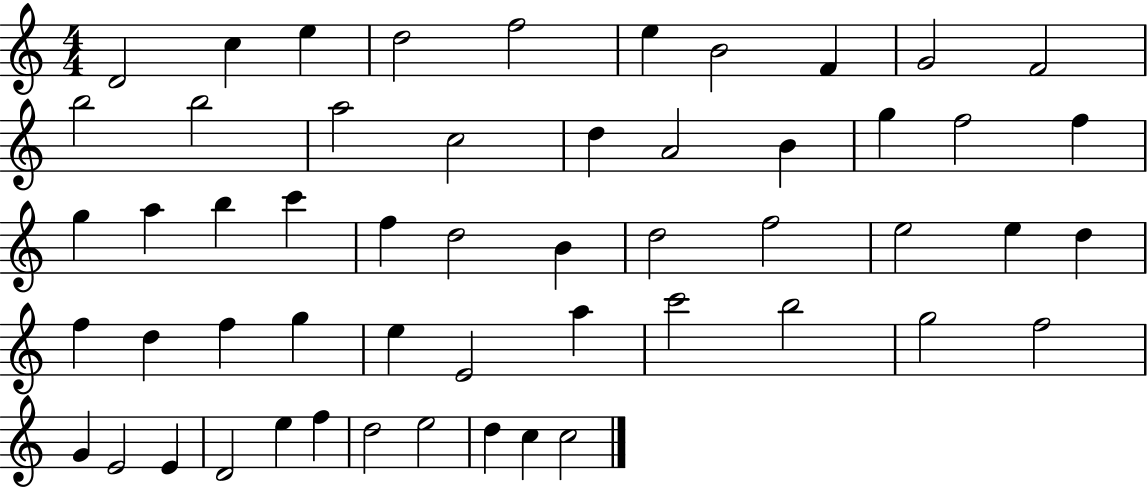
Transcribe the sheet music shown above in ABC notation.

X:1
T:
M:4/4
L:1/8
K:C
D4 c2 e2 | d4 f4 | e2 B4 F2 | G4 F4 |
b4 b4 | a4 c4 | d2 A4 B2 | g2 f4 f2 |
g2 a2 b2 c'2 | f2 d4 B2 | d4 f4 | e4 e2 d2 |
f2 d2 f2 g2 | e2 E4 a2 | c'4 b4 | g4 f4 |
G2 E4 E2 | D4 e2 f2 | d4 e4 | d2 c2 c4 |]